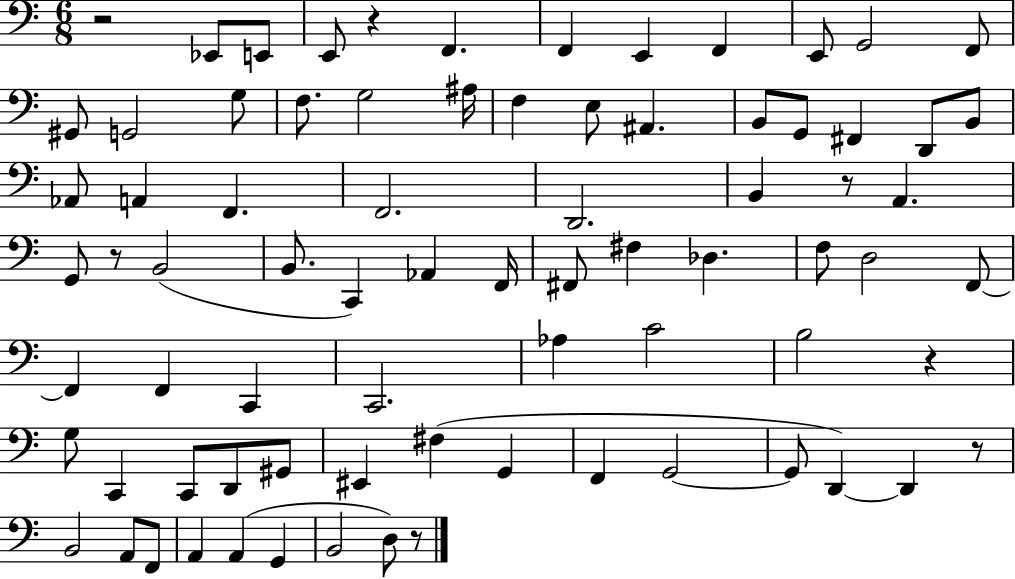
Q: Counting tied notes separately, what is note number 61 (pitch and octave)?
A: G2